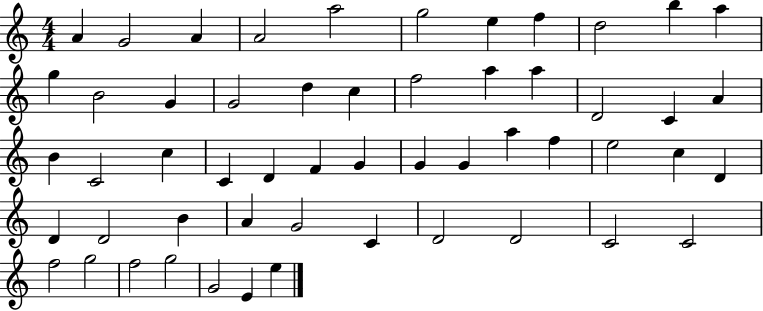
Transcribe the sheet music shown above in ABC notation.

X:1
T:
M:4/4
L:1/8
K:C
A2 G4 A2 | A4 a4 | g4 e2 f2 | d4 b2 a2 |
g2 B4 G2 | G4 d2 c2 | f4 a2 a2 | D4 C2 A2 |
B2 C4 c2 | C2 D2 F2 G2 | G2 G2 a2 f2 | e4 c2 D2 |
D2 D4 B2 | A2 G4 C2 | D4 D4 | C4 C4 |
f4 g4 | f4 g4 | G4 E2 e2 |]